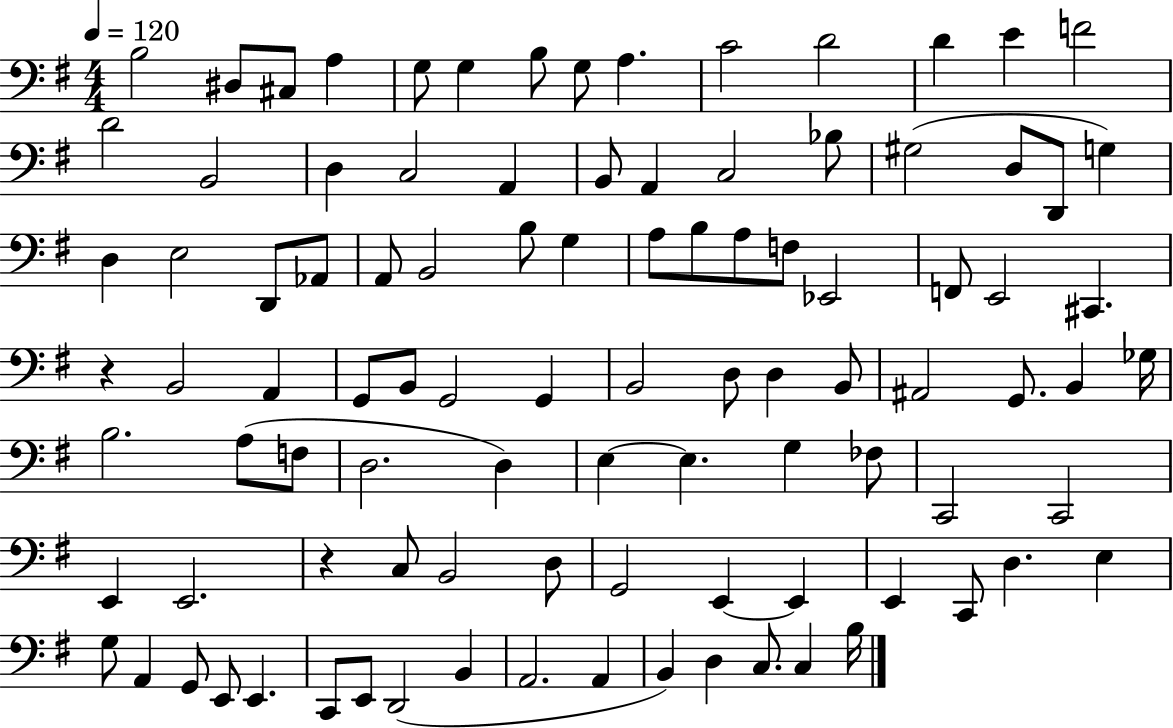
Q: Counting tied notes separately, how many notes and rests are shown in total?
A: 98